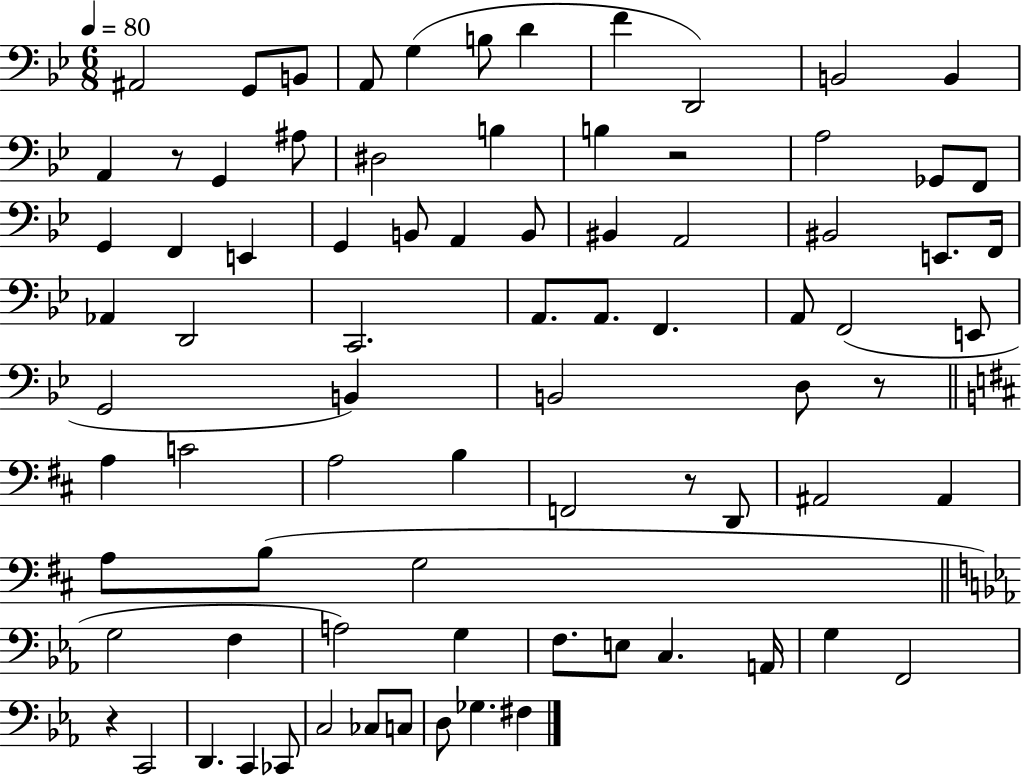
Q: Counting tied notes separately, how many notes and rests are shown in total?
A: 81